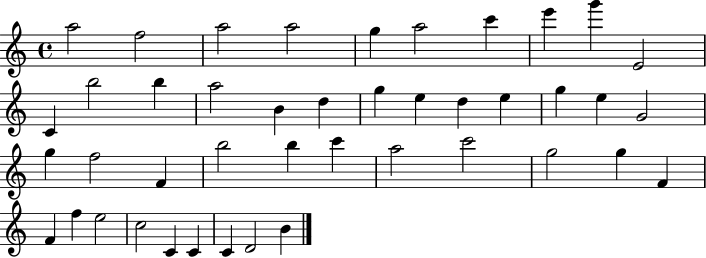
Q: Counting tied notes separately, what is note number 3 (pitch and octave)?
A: A5